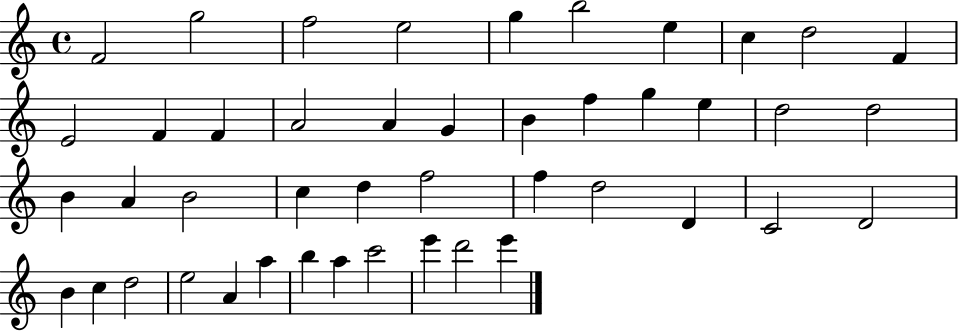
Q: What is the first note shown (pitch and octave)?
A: F4